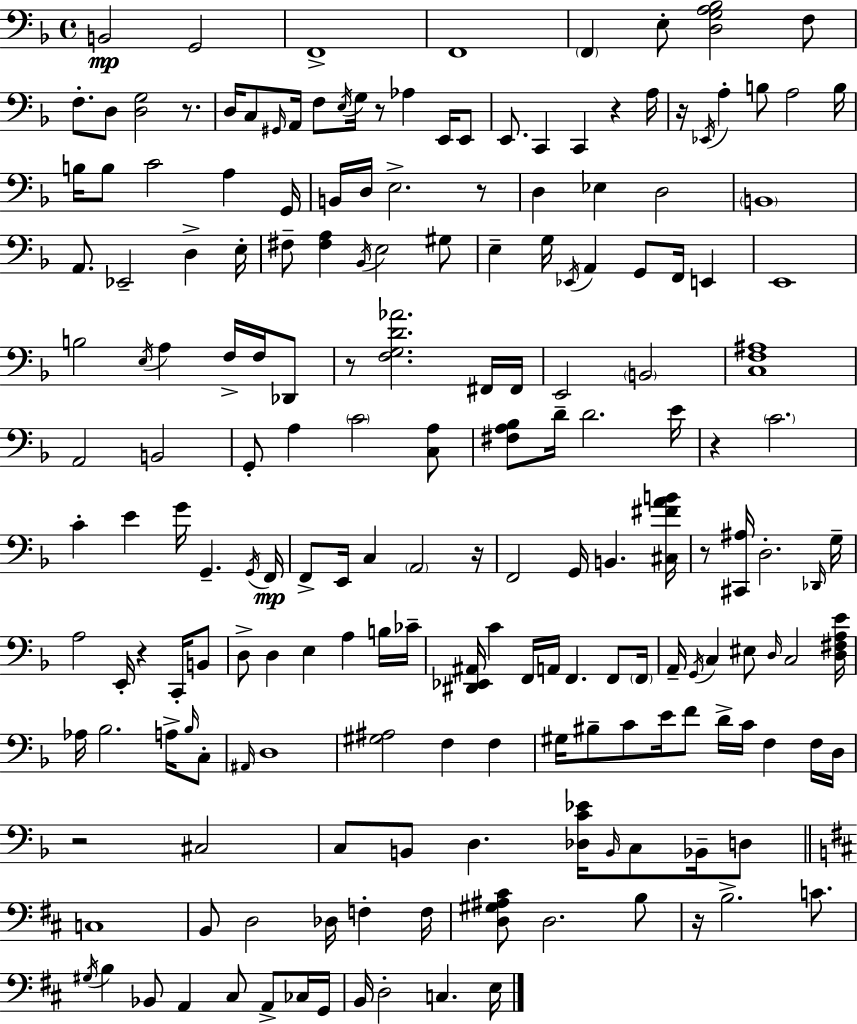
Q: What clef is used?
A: bass